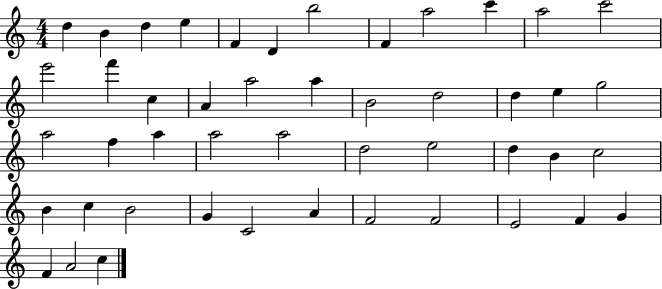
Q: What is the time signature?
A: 4/4